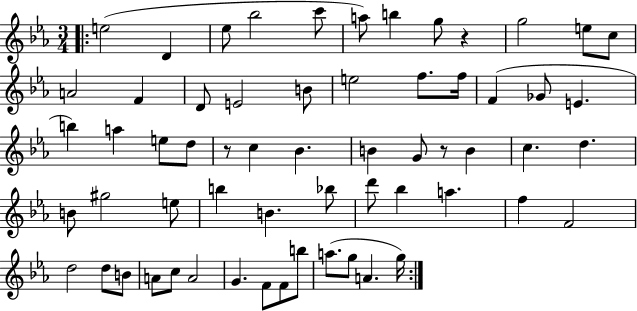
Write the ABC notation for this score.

X:1
T:
M:3/4
L:1/8
K:Eb
|: (=e4 D2 | e b4 c' | =a) =b2 g z2 | g4 =e c |
=A4 F2 | D =E4 =B | =e4 f3/2 f/2 | (F2 _G =E3 |
=b2) =a2 =e d | z c2 B3 | =B2 G z =B2 | c3 d3 |
=B ^g4 =e | =b2 =B3 _b | d' b2 =a3 | f2 F4 |
d4 d =B | =A c =A4 | G3 F F =b | (=a3/2 g =A3 g/2) :|